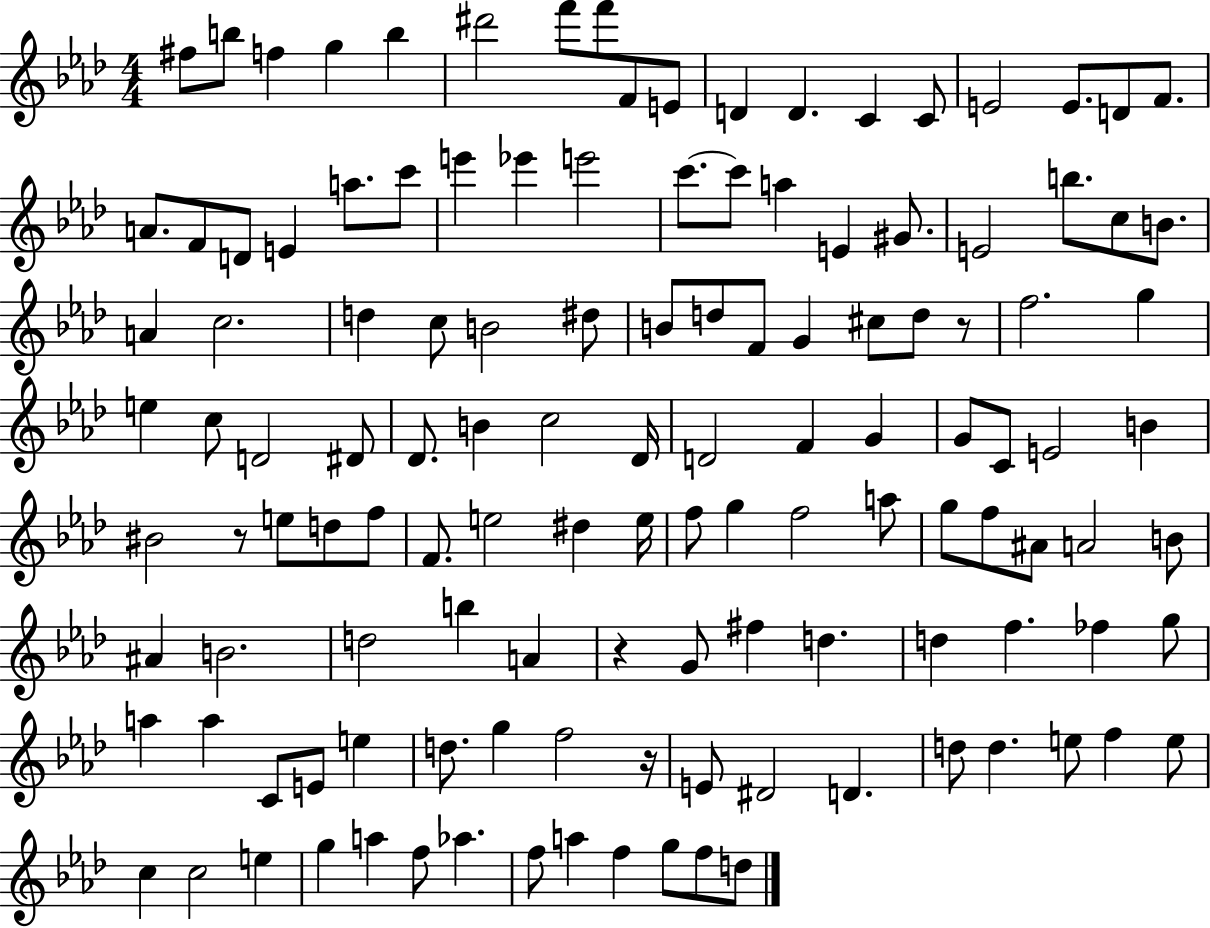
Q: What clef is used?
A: treble